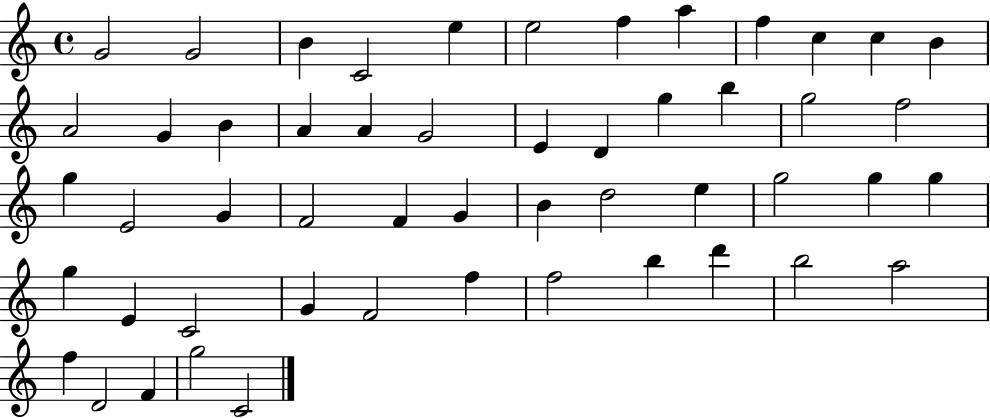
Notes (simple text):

G4/h G4/h B4/q C4/h E5/q E5/h F5/q A5/q F5/q C5/q C5/q B4/q A4/h G4/q B4/q A4/q A4/q G4/h E4/q D4/q G5/q B5/q G5/h F5/h G5/q E4/h G4/q F4/h F4/q G4/q B4/q D5/h E5/q G5/h G5/q G5/q G5/q E4/q C4/h G4/q F4/h F5/q F5/h B5/q D6/q B5/h A5/h F5/q D4/h F4/q G5/h C4/h